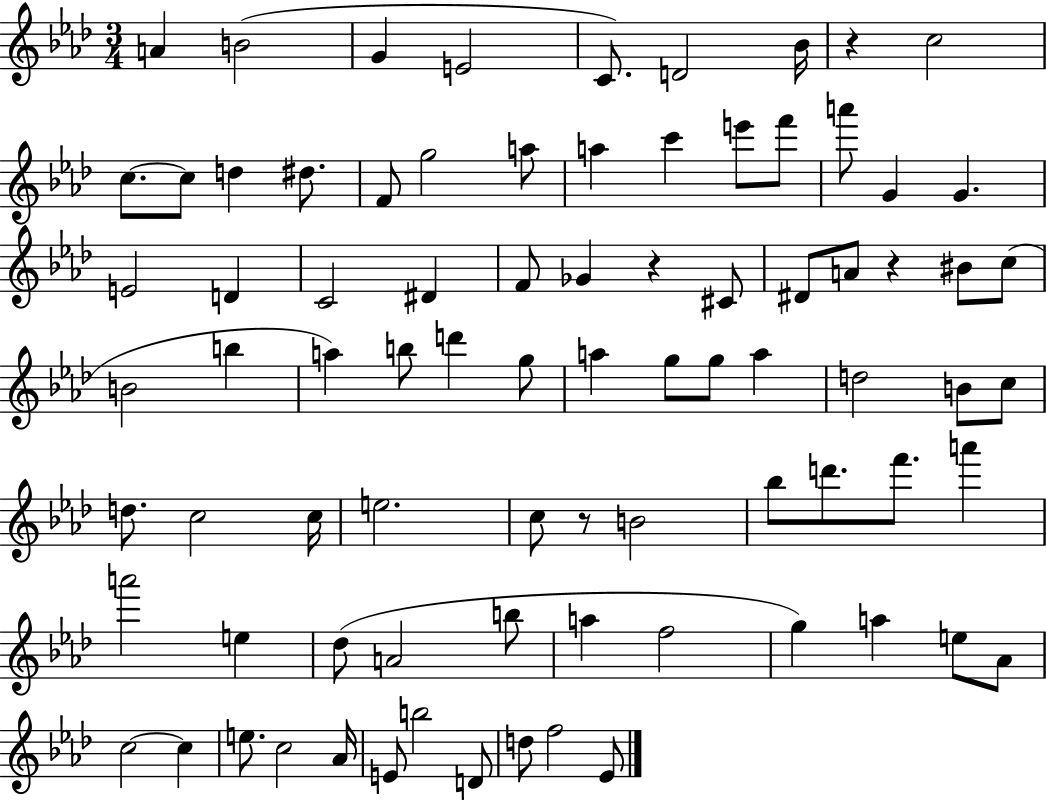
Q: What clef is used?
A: treble